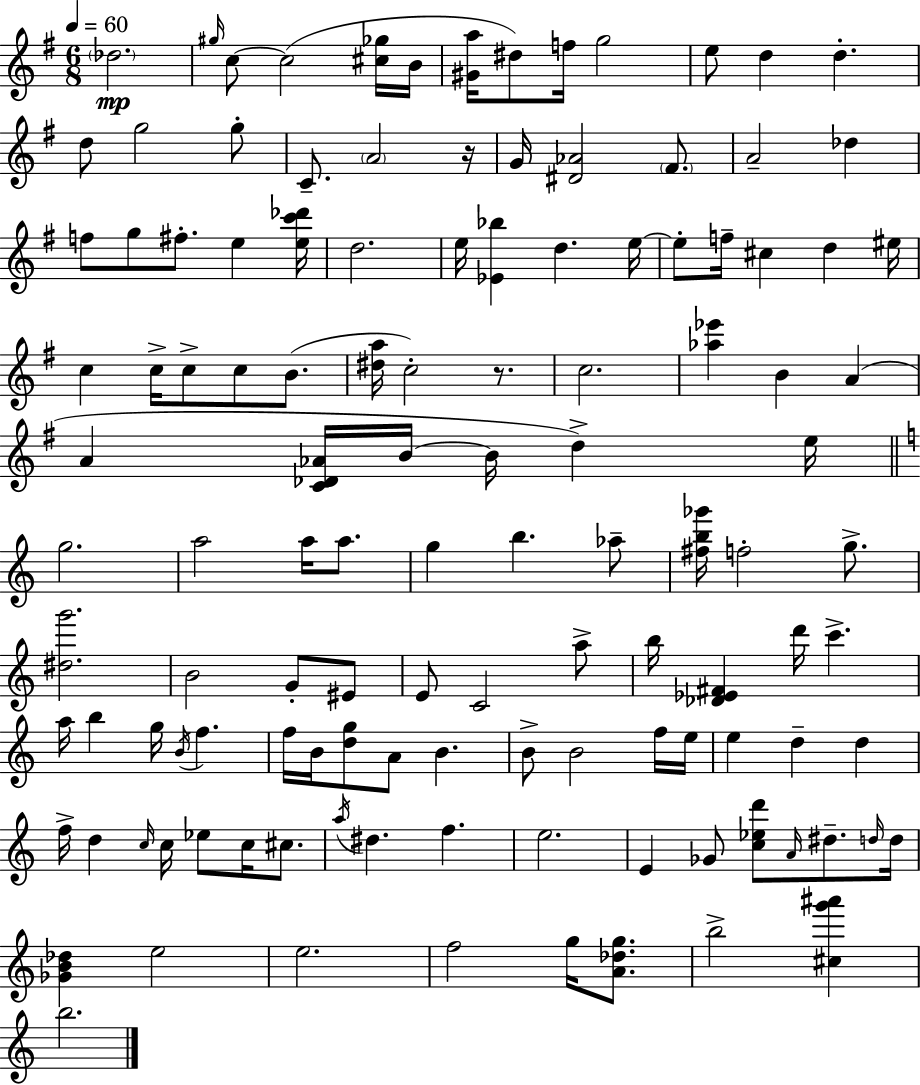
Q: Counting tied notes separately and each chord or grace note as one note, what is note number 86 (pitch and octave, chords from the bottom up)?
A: B4